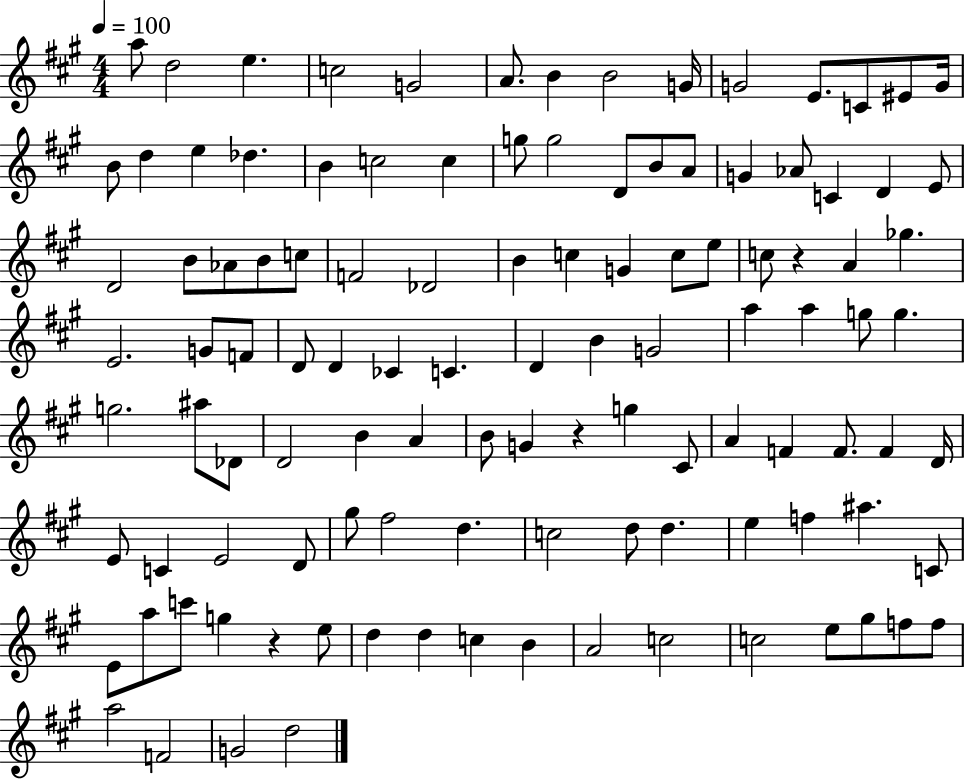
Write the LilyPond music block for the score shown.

{
  \clef treble
  \numericTimeSignature
  \time 4/4
  \key a \major
  \tempo 4 = 100
  a''8 d''2 e''4. | c''2 g'2 | a'8. b'4 b'2 g'16 | g'2 e'8. c'8 eis'8 g'16 | \break b'8 d''4 e''4 des''4. | b'4 c''2 c''4 | g''8 g''2 d'8 b'8 a'8 | g'4 aes'8 c'4 d'4 e'8 | \break d'2 b'8 aes'8 b'8 c''8 | f'2 des'2 | b'4 c''4 g'4 c''8 e''8 | c''8 r4 a'4 ges''4. | \break e'2. g'8 f'8 | d'8 d'4 ces'4 c'4. | d'4 b'4 g'2 | a''4 a''4 g''8 g''4. | \break g''2. ais''8 des'8 | d'2 b'4 a'4 | b'8 g'4 r4 g''4 cis'8 | a'4 f'4 f'8. f'4 d'16 | \break e'8 c'4 e'2 d'8 | gis''8 fis''2 d''4. | c''2 d''8 d''4. | e''4 f''4 ais''4. c'8 | \break e'8 a''8 c'''8 g''4 r4 e''8 | d''4 d''4 c''4 b'4 | a'2 c''2 | c''2 e''8 gis''8 f''8 f''8 | \break a''2 f'2 | g'2 d''2 | \bar "|."
}